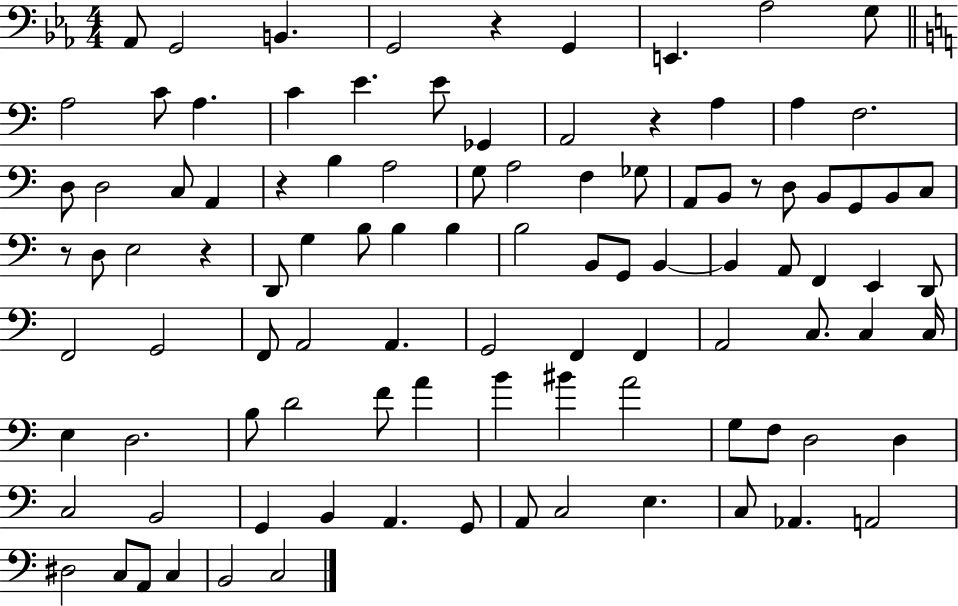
Ab2/e G2/h B2/q. G2/h R/q G2/q E2/q. Ab3/h G3/e A3/h C4/e A3/q. C4/q E4/q. E4/e Gb2/q A2/h R/q A3/q A3/q F3/h. D3/e D3/h C3/e A2/q R/q B3/q A3/h G3/e A3/h F3/q Gb3/e A2/e B2/e R/e D3/e B2/e G2/e B2/e C3/e R/e D3/e E3/h R/q D2/e G3/q B3/e B3/q B3/q B3/h B2/e G2/e B2/q B2/q A2/e F2/q E2/q D2/e F2/h G2/h F2/e A2/h A2/q. G2/h F2/q F2/q A2/h C3/e. C3/q C3/s E3/q D3/h. B3/e D4/h F4/e A4/q B4/q B#4/q A4/h G3/e F3/e D3/h D3/q C3/h B2/h G2/q B2/q A2/q. G2/e A2/e C3/h E3/q. C3/e Ab2/q. A2/h D#3/h C3/e A2/e C3/q B2/h C3/h